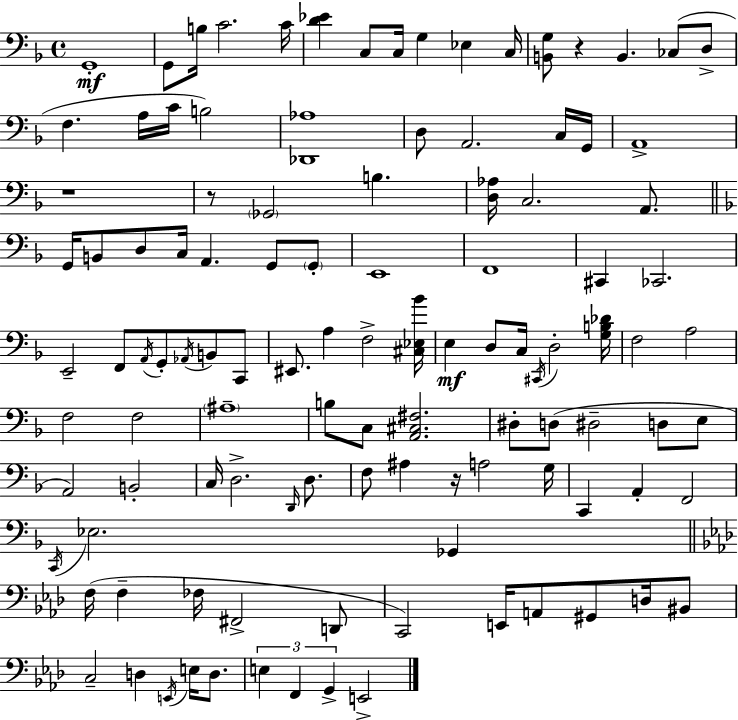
G2/w G2/e B3/s C4/h. C4/s [D4,Eb4]/q C3/e C3/s G3/q Eb3/q C3/s [B2,G3]/e R/q B2/q. Cb3/e D3/e F3/q. A3/s C4/s B3/h [Db2,Ab3]/w D3/e A2/h. C3/s G2/s A2/w R/w R/e Gb2/h B3/q. [D3,Ab3]/s C3/h. A2/e. G2/s B2/e D3/e C3/s A2/q. G2/e G2/e E2/w F2/w C#2/q Cb2/h. E2/h F2/e {A2/s} G2/e {Ab2/s} B2/e C2/e E#2/e. A3/q F3/h [C#3,Eb3,Bb4]/s E3/q D3/e C3/s {C#2/s} D3/h [G3,B3,Db4]/s F3/h A3/h F3/h F3/h A#3/w B3/e C3/e [A2,C#3,F#3]/h. D#3/e D3/e D#3/h D3/e E3/e A2/h B2/h C3/s D3/h. {D2/s} D3/e. F3/e A#3/q R/s A3/h G3/s C2/q A2/q F2/h {C2/s} Eb3/h. Gb2/q F3/s F3/q Fb3/s F#2/h D2/e C2/h E2/s A2/e G#2/e D3/s B#2/e C3/h D3/q {E2/s} E3/s D3/e. 3(E3/q F2/q G2/q) E2/h